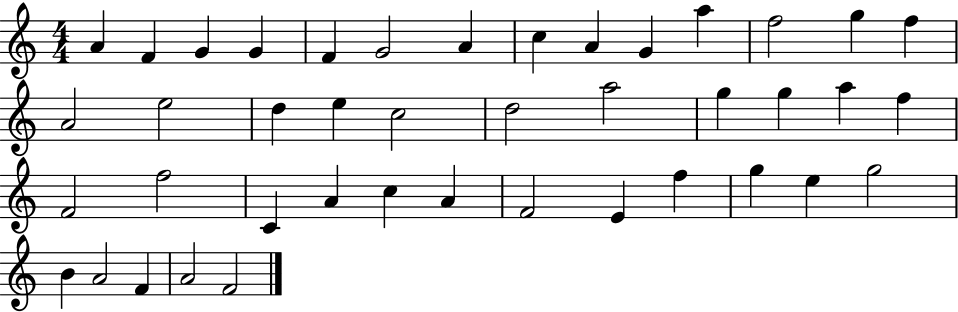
X:1
T:
M:4/4
L:1/8
K:C
A2 F2 G2 G2 | F2 G4 A2 | c2 A2 G2 a2 | f4 g2 f2 |
A4 e4 | d2 e2 c4 | d4 a4 | g2 g2 a2 f2 |
F4 f4 | C2 A2 c2 A2 | F4 E2 f2 | g2 e2 g4 |
B2 A4 F2 | A4 F4 |]